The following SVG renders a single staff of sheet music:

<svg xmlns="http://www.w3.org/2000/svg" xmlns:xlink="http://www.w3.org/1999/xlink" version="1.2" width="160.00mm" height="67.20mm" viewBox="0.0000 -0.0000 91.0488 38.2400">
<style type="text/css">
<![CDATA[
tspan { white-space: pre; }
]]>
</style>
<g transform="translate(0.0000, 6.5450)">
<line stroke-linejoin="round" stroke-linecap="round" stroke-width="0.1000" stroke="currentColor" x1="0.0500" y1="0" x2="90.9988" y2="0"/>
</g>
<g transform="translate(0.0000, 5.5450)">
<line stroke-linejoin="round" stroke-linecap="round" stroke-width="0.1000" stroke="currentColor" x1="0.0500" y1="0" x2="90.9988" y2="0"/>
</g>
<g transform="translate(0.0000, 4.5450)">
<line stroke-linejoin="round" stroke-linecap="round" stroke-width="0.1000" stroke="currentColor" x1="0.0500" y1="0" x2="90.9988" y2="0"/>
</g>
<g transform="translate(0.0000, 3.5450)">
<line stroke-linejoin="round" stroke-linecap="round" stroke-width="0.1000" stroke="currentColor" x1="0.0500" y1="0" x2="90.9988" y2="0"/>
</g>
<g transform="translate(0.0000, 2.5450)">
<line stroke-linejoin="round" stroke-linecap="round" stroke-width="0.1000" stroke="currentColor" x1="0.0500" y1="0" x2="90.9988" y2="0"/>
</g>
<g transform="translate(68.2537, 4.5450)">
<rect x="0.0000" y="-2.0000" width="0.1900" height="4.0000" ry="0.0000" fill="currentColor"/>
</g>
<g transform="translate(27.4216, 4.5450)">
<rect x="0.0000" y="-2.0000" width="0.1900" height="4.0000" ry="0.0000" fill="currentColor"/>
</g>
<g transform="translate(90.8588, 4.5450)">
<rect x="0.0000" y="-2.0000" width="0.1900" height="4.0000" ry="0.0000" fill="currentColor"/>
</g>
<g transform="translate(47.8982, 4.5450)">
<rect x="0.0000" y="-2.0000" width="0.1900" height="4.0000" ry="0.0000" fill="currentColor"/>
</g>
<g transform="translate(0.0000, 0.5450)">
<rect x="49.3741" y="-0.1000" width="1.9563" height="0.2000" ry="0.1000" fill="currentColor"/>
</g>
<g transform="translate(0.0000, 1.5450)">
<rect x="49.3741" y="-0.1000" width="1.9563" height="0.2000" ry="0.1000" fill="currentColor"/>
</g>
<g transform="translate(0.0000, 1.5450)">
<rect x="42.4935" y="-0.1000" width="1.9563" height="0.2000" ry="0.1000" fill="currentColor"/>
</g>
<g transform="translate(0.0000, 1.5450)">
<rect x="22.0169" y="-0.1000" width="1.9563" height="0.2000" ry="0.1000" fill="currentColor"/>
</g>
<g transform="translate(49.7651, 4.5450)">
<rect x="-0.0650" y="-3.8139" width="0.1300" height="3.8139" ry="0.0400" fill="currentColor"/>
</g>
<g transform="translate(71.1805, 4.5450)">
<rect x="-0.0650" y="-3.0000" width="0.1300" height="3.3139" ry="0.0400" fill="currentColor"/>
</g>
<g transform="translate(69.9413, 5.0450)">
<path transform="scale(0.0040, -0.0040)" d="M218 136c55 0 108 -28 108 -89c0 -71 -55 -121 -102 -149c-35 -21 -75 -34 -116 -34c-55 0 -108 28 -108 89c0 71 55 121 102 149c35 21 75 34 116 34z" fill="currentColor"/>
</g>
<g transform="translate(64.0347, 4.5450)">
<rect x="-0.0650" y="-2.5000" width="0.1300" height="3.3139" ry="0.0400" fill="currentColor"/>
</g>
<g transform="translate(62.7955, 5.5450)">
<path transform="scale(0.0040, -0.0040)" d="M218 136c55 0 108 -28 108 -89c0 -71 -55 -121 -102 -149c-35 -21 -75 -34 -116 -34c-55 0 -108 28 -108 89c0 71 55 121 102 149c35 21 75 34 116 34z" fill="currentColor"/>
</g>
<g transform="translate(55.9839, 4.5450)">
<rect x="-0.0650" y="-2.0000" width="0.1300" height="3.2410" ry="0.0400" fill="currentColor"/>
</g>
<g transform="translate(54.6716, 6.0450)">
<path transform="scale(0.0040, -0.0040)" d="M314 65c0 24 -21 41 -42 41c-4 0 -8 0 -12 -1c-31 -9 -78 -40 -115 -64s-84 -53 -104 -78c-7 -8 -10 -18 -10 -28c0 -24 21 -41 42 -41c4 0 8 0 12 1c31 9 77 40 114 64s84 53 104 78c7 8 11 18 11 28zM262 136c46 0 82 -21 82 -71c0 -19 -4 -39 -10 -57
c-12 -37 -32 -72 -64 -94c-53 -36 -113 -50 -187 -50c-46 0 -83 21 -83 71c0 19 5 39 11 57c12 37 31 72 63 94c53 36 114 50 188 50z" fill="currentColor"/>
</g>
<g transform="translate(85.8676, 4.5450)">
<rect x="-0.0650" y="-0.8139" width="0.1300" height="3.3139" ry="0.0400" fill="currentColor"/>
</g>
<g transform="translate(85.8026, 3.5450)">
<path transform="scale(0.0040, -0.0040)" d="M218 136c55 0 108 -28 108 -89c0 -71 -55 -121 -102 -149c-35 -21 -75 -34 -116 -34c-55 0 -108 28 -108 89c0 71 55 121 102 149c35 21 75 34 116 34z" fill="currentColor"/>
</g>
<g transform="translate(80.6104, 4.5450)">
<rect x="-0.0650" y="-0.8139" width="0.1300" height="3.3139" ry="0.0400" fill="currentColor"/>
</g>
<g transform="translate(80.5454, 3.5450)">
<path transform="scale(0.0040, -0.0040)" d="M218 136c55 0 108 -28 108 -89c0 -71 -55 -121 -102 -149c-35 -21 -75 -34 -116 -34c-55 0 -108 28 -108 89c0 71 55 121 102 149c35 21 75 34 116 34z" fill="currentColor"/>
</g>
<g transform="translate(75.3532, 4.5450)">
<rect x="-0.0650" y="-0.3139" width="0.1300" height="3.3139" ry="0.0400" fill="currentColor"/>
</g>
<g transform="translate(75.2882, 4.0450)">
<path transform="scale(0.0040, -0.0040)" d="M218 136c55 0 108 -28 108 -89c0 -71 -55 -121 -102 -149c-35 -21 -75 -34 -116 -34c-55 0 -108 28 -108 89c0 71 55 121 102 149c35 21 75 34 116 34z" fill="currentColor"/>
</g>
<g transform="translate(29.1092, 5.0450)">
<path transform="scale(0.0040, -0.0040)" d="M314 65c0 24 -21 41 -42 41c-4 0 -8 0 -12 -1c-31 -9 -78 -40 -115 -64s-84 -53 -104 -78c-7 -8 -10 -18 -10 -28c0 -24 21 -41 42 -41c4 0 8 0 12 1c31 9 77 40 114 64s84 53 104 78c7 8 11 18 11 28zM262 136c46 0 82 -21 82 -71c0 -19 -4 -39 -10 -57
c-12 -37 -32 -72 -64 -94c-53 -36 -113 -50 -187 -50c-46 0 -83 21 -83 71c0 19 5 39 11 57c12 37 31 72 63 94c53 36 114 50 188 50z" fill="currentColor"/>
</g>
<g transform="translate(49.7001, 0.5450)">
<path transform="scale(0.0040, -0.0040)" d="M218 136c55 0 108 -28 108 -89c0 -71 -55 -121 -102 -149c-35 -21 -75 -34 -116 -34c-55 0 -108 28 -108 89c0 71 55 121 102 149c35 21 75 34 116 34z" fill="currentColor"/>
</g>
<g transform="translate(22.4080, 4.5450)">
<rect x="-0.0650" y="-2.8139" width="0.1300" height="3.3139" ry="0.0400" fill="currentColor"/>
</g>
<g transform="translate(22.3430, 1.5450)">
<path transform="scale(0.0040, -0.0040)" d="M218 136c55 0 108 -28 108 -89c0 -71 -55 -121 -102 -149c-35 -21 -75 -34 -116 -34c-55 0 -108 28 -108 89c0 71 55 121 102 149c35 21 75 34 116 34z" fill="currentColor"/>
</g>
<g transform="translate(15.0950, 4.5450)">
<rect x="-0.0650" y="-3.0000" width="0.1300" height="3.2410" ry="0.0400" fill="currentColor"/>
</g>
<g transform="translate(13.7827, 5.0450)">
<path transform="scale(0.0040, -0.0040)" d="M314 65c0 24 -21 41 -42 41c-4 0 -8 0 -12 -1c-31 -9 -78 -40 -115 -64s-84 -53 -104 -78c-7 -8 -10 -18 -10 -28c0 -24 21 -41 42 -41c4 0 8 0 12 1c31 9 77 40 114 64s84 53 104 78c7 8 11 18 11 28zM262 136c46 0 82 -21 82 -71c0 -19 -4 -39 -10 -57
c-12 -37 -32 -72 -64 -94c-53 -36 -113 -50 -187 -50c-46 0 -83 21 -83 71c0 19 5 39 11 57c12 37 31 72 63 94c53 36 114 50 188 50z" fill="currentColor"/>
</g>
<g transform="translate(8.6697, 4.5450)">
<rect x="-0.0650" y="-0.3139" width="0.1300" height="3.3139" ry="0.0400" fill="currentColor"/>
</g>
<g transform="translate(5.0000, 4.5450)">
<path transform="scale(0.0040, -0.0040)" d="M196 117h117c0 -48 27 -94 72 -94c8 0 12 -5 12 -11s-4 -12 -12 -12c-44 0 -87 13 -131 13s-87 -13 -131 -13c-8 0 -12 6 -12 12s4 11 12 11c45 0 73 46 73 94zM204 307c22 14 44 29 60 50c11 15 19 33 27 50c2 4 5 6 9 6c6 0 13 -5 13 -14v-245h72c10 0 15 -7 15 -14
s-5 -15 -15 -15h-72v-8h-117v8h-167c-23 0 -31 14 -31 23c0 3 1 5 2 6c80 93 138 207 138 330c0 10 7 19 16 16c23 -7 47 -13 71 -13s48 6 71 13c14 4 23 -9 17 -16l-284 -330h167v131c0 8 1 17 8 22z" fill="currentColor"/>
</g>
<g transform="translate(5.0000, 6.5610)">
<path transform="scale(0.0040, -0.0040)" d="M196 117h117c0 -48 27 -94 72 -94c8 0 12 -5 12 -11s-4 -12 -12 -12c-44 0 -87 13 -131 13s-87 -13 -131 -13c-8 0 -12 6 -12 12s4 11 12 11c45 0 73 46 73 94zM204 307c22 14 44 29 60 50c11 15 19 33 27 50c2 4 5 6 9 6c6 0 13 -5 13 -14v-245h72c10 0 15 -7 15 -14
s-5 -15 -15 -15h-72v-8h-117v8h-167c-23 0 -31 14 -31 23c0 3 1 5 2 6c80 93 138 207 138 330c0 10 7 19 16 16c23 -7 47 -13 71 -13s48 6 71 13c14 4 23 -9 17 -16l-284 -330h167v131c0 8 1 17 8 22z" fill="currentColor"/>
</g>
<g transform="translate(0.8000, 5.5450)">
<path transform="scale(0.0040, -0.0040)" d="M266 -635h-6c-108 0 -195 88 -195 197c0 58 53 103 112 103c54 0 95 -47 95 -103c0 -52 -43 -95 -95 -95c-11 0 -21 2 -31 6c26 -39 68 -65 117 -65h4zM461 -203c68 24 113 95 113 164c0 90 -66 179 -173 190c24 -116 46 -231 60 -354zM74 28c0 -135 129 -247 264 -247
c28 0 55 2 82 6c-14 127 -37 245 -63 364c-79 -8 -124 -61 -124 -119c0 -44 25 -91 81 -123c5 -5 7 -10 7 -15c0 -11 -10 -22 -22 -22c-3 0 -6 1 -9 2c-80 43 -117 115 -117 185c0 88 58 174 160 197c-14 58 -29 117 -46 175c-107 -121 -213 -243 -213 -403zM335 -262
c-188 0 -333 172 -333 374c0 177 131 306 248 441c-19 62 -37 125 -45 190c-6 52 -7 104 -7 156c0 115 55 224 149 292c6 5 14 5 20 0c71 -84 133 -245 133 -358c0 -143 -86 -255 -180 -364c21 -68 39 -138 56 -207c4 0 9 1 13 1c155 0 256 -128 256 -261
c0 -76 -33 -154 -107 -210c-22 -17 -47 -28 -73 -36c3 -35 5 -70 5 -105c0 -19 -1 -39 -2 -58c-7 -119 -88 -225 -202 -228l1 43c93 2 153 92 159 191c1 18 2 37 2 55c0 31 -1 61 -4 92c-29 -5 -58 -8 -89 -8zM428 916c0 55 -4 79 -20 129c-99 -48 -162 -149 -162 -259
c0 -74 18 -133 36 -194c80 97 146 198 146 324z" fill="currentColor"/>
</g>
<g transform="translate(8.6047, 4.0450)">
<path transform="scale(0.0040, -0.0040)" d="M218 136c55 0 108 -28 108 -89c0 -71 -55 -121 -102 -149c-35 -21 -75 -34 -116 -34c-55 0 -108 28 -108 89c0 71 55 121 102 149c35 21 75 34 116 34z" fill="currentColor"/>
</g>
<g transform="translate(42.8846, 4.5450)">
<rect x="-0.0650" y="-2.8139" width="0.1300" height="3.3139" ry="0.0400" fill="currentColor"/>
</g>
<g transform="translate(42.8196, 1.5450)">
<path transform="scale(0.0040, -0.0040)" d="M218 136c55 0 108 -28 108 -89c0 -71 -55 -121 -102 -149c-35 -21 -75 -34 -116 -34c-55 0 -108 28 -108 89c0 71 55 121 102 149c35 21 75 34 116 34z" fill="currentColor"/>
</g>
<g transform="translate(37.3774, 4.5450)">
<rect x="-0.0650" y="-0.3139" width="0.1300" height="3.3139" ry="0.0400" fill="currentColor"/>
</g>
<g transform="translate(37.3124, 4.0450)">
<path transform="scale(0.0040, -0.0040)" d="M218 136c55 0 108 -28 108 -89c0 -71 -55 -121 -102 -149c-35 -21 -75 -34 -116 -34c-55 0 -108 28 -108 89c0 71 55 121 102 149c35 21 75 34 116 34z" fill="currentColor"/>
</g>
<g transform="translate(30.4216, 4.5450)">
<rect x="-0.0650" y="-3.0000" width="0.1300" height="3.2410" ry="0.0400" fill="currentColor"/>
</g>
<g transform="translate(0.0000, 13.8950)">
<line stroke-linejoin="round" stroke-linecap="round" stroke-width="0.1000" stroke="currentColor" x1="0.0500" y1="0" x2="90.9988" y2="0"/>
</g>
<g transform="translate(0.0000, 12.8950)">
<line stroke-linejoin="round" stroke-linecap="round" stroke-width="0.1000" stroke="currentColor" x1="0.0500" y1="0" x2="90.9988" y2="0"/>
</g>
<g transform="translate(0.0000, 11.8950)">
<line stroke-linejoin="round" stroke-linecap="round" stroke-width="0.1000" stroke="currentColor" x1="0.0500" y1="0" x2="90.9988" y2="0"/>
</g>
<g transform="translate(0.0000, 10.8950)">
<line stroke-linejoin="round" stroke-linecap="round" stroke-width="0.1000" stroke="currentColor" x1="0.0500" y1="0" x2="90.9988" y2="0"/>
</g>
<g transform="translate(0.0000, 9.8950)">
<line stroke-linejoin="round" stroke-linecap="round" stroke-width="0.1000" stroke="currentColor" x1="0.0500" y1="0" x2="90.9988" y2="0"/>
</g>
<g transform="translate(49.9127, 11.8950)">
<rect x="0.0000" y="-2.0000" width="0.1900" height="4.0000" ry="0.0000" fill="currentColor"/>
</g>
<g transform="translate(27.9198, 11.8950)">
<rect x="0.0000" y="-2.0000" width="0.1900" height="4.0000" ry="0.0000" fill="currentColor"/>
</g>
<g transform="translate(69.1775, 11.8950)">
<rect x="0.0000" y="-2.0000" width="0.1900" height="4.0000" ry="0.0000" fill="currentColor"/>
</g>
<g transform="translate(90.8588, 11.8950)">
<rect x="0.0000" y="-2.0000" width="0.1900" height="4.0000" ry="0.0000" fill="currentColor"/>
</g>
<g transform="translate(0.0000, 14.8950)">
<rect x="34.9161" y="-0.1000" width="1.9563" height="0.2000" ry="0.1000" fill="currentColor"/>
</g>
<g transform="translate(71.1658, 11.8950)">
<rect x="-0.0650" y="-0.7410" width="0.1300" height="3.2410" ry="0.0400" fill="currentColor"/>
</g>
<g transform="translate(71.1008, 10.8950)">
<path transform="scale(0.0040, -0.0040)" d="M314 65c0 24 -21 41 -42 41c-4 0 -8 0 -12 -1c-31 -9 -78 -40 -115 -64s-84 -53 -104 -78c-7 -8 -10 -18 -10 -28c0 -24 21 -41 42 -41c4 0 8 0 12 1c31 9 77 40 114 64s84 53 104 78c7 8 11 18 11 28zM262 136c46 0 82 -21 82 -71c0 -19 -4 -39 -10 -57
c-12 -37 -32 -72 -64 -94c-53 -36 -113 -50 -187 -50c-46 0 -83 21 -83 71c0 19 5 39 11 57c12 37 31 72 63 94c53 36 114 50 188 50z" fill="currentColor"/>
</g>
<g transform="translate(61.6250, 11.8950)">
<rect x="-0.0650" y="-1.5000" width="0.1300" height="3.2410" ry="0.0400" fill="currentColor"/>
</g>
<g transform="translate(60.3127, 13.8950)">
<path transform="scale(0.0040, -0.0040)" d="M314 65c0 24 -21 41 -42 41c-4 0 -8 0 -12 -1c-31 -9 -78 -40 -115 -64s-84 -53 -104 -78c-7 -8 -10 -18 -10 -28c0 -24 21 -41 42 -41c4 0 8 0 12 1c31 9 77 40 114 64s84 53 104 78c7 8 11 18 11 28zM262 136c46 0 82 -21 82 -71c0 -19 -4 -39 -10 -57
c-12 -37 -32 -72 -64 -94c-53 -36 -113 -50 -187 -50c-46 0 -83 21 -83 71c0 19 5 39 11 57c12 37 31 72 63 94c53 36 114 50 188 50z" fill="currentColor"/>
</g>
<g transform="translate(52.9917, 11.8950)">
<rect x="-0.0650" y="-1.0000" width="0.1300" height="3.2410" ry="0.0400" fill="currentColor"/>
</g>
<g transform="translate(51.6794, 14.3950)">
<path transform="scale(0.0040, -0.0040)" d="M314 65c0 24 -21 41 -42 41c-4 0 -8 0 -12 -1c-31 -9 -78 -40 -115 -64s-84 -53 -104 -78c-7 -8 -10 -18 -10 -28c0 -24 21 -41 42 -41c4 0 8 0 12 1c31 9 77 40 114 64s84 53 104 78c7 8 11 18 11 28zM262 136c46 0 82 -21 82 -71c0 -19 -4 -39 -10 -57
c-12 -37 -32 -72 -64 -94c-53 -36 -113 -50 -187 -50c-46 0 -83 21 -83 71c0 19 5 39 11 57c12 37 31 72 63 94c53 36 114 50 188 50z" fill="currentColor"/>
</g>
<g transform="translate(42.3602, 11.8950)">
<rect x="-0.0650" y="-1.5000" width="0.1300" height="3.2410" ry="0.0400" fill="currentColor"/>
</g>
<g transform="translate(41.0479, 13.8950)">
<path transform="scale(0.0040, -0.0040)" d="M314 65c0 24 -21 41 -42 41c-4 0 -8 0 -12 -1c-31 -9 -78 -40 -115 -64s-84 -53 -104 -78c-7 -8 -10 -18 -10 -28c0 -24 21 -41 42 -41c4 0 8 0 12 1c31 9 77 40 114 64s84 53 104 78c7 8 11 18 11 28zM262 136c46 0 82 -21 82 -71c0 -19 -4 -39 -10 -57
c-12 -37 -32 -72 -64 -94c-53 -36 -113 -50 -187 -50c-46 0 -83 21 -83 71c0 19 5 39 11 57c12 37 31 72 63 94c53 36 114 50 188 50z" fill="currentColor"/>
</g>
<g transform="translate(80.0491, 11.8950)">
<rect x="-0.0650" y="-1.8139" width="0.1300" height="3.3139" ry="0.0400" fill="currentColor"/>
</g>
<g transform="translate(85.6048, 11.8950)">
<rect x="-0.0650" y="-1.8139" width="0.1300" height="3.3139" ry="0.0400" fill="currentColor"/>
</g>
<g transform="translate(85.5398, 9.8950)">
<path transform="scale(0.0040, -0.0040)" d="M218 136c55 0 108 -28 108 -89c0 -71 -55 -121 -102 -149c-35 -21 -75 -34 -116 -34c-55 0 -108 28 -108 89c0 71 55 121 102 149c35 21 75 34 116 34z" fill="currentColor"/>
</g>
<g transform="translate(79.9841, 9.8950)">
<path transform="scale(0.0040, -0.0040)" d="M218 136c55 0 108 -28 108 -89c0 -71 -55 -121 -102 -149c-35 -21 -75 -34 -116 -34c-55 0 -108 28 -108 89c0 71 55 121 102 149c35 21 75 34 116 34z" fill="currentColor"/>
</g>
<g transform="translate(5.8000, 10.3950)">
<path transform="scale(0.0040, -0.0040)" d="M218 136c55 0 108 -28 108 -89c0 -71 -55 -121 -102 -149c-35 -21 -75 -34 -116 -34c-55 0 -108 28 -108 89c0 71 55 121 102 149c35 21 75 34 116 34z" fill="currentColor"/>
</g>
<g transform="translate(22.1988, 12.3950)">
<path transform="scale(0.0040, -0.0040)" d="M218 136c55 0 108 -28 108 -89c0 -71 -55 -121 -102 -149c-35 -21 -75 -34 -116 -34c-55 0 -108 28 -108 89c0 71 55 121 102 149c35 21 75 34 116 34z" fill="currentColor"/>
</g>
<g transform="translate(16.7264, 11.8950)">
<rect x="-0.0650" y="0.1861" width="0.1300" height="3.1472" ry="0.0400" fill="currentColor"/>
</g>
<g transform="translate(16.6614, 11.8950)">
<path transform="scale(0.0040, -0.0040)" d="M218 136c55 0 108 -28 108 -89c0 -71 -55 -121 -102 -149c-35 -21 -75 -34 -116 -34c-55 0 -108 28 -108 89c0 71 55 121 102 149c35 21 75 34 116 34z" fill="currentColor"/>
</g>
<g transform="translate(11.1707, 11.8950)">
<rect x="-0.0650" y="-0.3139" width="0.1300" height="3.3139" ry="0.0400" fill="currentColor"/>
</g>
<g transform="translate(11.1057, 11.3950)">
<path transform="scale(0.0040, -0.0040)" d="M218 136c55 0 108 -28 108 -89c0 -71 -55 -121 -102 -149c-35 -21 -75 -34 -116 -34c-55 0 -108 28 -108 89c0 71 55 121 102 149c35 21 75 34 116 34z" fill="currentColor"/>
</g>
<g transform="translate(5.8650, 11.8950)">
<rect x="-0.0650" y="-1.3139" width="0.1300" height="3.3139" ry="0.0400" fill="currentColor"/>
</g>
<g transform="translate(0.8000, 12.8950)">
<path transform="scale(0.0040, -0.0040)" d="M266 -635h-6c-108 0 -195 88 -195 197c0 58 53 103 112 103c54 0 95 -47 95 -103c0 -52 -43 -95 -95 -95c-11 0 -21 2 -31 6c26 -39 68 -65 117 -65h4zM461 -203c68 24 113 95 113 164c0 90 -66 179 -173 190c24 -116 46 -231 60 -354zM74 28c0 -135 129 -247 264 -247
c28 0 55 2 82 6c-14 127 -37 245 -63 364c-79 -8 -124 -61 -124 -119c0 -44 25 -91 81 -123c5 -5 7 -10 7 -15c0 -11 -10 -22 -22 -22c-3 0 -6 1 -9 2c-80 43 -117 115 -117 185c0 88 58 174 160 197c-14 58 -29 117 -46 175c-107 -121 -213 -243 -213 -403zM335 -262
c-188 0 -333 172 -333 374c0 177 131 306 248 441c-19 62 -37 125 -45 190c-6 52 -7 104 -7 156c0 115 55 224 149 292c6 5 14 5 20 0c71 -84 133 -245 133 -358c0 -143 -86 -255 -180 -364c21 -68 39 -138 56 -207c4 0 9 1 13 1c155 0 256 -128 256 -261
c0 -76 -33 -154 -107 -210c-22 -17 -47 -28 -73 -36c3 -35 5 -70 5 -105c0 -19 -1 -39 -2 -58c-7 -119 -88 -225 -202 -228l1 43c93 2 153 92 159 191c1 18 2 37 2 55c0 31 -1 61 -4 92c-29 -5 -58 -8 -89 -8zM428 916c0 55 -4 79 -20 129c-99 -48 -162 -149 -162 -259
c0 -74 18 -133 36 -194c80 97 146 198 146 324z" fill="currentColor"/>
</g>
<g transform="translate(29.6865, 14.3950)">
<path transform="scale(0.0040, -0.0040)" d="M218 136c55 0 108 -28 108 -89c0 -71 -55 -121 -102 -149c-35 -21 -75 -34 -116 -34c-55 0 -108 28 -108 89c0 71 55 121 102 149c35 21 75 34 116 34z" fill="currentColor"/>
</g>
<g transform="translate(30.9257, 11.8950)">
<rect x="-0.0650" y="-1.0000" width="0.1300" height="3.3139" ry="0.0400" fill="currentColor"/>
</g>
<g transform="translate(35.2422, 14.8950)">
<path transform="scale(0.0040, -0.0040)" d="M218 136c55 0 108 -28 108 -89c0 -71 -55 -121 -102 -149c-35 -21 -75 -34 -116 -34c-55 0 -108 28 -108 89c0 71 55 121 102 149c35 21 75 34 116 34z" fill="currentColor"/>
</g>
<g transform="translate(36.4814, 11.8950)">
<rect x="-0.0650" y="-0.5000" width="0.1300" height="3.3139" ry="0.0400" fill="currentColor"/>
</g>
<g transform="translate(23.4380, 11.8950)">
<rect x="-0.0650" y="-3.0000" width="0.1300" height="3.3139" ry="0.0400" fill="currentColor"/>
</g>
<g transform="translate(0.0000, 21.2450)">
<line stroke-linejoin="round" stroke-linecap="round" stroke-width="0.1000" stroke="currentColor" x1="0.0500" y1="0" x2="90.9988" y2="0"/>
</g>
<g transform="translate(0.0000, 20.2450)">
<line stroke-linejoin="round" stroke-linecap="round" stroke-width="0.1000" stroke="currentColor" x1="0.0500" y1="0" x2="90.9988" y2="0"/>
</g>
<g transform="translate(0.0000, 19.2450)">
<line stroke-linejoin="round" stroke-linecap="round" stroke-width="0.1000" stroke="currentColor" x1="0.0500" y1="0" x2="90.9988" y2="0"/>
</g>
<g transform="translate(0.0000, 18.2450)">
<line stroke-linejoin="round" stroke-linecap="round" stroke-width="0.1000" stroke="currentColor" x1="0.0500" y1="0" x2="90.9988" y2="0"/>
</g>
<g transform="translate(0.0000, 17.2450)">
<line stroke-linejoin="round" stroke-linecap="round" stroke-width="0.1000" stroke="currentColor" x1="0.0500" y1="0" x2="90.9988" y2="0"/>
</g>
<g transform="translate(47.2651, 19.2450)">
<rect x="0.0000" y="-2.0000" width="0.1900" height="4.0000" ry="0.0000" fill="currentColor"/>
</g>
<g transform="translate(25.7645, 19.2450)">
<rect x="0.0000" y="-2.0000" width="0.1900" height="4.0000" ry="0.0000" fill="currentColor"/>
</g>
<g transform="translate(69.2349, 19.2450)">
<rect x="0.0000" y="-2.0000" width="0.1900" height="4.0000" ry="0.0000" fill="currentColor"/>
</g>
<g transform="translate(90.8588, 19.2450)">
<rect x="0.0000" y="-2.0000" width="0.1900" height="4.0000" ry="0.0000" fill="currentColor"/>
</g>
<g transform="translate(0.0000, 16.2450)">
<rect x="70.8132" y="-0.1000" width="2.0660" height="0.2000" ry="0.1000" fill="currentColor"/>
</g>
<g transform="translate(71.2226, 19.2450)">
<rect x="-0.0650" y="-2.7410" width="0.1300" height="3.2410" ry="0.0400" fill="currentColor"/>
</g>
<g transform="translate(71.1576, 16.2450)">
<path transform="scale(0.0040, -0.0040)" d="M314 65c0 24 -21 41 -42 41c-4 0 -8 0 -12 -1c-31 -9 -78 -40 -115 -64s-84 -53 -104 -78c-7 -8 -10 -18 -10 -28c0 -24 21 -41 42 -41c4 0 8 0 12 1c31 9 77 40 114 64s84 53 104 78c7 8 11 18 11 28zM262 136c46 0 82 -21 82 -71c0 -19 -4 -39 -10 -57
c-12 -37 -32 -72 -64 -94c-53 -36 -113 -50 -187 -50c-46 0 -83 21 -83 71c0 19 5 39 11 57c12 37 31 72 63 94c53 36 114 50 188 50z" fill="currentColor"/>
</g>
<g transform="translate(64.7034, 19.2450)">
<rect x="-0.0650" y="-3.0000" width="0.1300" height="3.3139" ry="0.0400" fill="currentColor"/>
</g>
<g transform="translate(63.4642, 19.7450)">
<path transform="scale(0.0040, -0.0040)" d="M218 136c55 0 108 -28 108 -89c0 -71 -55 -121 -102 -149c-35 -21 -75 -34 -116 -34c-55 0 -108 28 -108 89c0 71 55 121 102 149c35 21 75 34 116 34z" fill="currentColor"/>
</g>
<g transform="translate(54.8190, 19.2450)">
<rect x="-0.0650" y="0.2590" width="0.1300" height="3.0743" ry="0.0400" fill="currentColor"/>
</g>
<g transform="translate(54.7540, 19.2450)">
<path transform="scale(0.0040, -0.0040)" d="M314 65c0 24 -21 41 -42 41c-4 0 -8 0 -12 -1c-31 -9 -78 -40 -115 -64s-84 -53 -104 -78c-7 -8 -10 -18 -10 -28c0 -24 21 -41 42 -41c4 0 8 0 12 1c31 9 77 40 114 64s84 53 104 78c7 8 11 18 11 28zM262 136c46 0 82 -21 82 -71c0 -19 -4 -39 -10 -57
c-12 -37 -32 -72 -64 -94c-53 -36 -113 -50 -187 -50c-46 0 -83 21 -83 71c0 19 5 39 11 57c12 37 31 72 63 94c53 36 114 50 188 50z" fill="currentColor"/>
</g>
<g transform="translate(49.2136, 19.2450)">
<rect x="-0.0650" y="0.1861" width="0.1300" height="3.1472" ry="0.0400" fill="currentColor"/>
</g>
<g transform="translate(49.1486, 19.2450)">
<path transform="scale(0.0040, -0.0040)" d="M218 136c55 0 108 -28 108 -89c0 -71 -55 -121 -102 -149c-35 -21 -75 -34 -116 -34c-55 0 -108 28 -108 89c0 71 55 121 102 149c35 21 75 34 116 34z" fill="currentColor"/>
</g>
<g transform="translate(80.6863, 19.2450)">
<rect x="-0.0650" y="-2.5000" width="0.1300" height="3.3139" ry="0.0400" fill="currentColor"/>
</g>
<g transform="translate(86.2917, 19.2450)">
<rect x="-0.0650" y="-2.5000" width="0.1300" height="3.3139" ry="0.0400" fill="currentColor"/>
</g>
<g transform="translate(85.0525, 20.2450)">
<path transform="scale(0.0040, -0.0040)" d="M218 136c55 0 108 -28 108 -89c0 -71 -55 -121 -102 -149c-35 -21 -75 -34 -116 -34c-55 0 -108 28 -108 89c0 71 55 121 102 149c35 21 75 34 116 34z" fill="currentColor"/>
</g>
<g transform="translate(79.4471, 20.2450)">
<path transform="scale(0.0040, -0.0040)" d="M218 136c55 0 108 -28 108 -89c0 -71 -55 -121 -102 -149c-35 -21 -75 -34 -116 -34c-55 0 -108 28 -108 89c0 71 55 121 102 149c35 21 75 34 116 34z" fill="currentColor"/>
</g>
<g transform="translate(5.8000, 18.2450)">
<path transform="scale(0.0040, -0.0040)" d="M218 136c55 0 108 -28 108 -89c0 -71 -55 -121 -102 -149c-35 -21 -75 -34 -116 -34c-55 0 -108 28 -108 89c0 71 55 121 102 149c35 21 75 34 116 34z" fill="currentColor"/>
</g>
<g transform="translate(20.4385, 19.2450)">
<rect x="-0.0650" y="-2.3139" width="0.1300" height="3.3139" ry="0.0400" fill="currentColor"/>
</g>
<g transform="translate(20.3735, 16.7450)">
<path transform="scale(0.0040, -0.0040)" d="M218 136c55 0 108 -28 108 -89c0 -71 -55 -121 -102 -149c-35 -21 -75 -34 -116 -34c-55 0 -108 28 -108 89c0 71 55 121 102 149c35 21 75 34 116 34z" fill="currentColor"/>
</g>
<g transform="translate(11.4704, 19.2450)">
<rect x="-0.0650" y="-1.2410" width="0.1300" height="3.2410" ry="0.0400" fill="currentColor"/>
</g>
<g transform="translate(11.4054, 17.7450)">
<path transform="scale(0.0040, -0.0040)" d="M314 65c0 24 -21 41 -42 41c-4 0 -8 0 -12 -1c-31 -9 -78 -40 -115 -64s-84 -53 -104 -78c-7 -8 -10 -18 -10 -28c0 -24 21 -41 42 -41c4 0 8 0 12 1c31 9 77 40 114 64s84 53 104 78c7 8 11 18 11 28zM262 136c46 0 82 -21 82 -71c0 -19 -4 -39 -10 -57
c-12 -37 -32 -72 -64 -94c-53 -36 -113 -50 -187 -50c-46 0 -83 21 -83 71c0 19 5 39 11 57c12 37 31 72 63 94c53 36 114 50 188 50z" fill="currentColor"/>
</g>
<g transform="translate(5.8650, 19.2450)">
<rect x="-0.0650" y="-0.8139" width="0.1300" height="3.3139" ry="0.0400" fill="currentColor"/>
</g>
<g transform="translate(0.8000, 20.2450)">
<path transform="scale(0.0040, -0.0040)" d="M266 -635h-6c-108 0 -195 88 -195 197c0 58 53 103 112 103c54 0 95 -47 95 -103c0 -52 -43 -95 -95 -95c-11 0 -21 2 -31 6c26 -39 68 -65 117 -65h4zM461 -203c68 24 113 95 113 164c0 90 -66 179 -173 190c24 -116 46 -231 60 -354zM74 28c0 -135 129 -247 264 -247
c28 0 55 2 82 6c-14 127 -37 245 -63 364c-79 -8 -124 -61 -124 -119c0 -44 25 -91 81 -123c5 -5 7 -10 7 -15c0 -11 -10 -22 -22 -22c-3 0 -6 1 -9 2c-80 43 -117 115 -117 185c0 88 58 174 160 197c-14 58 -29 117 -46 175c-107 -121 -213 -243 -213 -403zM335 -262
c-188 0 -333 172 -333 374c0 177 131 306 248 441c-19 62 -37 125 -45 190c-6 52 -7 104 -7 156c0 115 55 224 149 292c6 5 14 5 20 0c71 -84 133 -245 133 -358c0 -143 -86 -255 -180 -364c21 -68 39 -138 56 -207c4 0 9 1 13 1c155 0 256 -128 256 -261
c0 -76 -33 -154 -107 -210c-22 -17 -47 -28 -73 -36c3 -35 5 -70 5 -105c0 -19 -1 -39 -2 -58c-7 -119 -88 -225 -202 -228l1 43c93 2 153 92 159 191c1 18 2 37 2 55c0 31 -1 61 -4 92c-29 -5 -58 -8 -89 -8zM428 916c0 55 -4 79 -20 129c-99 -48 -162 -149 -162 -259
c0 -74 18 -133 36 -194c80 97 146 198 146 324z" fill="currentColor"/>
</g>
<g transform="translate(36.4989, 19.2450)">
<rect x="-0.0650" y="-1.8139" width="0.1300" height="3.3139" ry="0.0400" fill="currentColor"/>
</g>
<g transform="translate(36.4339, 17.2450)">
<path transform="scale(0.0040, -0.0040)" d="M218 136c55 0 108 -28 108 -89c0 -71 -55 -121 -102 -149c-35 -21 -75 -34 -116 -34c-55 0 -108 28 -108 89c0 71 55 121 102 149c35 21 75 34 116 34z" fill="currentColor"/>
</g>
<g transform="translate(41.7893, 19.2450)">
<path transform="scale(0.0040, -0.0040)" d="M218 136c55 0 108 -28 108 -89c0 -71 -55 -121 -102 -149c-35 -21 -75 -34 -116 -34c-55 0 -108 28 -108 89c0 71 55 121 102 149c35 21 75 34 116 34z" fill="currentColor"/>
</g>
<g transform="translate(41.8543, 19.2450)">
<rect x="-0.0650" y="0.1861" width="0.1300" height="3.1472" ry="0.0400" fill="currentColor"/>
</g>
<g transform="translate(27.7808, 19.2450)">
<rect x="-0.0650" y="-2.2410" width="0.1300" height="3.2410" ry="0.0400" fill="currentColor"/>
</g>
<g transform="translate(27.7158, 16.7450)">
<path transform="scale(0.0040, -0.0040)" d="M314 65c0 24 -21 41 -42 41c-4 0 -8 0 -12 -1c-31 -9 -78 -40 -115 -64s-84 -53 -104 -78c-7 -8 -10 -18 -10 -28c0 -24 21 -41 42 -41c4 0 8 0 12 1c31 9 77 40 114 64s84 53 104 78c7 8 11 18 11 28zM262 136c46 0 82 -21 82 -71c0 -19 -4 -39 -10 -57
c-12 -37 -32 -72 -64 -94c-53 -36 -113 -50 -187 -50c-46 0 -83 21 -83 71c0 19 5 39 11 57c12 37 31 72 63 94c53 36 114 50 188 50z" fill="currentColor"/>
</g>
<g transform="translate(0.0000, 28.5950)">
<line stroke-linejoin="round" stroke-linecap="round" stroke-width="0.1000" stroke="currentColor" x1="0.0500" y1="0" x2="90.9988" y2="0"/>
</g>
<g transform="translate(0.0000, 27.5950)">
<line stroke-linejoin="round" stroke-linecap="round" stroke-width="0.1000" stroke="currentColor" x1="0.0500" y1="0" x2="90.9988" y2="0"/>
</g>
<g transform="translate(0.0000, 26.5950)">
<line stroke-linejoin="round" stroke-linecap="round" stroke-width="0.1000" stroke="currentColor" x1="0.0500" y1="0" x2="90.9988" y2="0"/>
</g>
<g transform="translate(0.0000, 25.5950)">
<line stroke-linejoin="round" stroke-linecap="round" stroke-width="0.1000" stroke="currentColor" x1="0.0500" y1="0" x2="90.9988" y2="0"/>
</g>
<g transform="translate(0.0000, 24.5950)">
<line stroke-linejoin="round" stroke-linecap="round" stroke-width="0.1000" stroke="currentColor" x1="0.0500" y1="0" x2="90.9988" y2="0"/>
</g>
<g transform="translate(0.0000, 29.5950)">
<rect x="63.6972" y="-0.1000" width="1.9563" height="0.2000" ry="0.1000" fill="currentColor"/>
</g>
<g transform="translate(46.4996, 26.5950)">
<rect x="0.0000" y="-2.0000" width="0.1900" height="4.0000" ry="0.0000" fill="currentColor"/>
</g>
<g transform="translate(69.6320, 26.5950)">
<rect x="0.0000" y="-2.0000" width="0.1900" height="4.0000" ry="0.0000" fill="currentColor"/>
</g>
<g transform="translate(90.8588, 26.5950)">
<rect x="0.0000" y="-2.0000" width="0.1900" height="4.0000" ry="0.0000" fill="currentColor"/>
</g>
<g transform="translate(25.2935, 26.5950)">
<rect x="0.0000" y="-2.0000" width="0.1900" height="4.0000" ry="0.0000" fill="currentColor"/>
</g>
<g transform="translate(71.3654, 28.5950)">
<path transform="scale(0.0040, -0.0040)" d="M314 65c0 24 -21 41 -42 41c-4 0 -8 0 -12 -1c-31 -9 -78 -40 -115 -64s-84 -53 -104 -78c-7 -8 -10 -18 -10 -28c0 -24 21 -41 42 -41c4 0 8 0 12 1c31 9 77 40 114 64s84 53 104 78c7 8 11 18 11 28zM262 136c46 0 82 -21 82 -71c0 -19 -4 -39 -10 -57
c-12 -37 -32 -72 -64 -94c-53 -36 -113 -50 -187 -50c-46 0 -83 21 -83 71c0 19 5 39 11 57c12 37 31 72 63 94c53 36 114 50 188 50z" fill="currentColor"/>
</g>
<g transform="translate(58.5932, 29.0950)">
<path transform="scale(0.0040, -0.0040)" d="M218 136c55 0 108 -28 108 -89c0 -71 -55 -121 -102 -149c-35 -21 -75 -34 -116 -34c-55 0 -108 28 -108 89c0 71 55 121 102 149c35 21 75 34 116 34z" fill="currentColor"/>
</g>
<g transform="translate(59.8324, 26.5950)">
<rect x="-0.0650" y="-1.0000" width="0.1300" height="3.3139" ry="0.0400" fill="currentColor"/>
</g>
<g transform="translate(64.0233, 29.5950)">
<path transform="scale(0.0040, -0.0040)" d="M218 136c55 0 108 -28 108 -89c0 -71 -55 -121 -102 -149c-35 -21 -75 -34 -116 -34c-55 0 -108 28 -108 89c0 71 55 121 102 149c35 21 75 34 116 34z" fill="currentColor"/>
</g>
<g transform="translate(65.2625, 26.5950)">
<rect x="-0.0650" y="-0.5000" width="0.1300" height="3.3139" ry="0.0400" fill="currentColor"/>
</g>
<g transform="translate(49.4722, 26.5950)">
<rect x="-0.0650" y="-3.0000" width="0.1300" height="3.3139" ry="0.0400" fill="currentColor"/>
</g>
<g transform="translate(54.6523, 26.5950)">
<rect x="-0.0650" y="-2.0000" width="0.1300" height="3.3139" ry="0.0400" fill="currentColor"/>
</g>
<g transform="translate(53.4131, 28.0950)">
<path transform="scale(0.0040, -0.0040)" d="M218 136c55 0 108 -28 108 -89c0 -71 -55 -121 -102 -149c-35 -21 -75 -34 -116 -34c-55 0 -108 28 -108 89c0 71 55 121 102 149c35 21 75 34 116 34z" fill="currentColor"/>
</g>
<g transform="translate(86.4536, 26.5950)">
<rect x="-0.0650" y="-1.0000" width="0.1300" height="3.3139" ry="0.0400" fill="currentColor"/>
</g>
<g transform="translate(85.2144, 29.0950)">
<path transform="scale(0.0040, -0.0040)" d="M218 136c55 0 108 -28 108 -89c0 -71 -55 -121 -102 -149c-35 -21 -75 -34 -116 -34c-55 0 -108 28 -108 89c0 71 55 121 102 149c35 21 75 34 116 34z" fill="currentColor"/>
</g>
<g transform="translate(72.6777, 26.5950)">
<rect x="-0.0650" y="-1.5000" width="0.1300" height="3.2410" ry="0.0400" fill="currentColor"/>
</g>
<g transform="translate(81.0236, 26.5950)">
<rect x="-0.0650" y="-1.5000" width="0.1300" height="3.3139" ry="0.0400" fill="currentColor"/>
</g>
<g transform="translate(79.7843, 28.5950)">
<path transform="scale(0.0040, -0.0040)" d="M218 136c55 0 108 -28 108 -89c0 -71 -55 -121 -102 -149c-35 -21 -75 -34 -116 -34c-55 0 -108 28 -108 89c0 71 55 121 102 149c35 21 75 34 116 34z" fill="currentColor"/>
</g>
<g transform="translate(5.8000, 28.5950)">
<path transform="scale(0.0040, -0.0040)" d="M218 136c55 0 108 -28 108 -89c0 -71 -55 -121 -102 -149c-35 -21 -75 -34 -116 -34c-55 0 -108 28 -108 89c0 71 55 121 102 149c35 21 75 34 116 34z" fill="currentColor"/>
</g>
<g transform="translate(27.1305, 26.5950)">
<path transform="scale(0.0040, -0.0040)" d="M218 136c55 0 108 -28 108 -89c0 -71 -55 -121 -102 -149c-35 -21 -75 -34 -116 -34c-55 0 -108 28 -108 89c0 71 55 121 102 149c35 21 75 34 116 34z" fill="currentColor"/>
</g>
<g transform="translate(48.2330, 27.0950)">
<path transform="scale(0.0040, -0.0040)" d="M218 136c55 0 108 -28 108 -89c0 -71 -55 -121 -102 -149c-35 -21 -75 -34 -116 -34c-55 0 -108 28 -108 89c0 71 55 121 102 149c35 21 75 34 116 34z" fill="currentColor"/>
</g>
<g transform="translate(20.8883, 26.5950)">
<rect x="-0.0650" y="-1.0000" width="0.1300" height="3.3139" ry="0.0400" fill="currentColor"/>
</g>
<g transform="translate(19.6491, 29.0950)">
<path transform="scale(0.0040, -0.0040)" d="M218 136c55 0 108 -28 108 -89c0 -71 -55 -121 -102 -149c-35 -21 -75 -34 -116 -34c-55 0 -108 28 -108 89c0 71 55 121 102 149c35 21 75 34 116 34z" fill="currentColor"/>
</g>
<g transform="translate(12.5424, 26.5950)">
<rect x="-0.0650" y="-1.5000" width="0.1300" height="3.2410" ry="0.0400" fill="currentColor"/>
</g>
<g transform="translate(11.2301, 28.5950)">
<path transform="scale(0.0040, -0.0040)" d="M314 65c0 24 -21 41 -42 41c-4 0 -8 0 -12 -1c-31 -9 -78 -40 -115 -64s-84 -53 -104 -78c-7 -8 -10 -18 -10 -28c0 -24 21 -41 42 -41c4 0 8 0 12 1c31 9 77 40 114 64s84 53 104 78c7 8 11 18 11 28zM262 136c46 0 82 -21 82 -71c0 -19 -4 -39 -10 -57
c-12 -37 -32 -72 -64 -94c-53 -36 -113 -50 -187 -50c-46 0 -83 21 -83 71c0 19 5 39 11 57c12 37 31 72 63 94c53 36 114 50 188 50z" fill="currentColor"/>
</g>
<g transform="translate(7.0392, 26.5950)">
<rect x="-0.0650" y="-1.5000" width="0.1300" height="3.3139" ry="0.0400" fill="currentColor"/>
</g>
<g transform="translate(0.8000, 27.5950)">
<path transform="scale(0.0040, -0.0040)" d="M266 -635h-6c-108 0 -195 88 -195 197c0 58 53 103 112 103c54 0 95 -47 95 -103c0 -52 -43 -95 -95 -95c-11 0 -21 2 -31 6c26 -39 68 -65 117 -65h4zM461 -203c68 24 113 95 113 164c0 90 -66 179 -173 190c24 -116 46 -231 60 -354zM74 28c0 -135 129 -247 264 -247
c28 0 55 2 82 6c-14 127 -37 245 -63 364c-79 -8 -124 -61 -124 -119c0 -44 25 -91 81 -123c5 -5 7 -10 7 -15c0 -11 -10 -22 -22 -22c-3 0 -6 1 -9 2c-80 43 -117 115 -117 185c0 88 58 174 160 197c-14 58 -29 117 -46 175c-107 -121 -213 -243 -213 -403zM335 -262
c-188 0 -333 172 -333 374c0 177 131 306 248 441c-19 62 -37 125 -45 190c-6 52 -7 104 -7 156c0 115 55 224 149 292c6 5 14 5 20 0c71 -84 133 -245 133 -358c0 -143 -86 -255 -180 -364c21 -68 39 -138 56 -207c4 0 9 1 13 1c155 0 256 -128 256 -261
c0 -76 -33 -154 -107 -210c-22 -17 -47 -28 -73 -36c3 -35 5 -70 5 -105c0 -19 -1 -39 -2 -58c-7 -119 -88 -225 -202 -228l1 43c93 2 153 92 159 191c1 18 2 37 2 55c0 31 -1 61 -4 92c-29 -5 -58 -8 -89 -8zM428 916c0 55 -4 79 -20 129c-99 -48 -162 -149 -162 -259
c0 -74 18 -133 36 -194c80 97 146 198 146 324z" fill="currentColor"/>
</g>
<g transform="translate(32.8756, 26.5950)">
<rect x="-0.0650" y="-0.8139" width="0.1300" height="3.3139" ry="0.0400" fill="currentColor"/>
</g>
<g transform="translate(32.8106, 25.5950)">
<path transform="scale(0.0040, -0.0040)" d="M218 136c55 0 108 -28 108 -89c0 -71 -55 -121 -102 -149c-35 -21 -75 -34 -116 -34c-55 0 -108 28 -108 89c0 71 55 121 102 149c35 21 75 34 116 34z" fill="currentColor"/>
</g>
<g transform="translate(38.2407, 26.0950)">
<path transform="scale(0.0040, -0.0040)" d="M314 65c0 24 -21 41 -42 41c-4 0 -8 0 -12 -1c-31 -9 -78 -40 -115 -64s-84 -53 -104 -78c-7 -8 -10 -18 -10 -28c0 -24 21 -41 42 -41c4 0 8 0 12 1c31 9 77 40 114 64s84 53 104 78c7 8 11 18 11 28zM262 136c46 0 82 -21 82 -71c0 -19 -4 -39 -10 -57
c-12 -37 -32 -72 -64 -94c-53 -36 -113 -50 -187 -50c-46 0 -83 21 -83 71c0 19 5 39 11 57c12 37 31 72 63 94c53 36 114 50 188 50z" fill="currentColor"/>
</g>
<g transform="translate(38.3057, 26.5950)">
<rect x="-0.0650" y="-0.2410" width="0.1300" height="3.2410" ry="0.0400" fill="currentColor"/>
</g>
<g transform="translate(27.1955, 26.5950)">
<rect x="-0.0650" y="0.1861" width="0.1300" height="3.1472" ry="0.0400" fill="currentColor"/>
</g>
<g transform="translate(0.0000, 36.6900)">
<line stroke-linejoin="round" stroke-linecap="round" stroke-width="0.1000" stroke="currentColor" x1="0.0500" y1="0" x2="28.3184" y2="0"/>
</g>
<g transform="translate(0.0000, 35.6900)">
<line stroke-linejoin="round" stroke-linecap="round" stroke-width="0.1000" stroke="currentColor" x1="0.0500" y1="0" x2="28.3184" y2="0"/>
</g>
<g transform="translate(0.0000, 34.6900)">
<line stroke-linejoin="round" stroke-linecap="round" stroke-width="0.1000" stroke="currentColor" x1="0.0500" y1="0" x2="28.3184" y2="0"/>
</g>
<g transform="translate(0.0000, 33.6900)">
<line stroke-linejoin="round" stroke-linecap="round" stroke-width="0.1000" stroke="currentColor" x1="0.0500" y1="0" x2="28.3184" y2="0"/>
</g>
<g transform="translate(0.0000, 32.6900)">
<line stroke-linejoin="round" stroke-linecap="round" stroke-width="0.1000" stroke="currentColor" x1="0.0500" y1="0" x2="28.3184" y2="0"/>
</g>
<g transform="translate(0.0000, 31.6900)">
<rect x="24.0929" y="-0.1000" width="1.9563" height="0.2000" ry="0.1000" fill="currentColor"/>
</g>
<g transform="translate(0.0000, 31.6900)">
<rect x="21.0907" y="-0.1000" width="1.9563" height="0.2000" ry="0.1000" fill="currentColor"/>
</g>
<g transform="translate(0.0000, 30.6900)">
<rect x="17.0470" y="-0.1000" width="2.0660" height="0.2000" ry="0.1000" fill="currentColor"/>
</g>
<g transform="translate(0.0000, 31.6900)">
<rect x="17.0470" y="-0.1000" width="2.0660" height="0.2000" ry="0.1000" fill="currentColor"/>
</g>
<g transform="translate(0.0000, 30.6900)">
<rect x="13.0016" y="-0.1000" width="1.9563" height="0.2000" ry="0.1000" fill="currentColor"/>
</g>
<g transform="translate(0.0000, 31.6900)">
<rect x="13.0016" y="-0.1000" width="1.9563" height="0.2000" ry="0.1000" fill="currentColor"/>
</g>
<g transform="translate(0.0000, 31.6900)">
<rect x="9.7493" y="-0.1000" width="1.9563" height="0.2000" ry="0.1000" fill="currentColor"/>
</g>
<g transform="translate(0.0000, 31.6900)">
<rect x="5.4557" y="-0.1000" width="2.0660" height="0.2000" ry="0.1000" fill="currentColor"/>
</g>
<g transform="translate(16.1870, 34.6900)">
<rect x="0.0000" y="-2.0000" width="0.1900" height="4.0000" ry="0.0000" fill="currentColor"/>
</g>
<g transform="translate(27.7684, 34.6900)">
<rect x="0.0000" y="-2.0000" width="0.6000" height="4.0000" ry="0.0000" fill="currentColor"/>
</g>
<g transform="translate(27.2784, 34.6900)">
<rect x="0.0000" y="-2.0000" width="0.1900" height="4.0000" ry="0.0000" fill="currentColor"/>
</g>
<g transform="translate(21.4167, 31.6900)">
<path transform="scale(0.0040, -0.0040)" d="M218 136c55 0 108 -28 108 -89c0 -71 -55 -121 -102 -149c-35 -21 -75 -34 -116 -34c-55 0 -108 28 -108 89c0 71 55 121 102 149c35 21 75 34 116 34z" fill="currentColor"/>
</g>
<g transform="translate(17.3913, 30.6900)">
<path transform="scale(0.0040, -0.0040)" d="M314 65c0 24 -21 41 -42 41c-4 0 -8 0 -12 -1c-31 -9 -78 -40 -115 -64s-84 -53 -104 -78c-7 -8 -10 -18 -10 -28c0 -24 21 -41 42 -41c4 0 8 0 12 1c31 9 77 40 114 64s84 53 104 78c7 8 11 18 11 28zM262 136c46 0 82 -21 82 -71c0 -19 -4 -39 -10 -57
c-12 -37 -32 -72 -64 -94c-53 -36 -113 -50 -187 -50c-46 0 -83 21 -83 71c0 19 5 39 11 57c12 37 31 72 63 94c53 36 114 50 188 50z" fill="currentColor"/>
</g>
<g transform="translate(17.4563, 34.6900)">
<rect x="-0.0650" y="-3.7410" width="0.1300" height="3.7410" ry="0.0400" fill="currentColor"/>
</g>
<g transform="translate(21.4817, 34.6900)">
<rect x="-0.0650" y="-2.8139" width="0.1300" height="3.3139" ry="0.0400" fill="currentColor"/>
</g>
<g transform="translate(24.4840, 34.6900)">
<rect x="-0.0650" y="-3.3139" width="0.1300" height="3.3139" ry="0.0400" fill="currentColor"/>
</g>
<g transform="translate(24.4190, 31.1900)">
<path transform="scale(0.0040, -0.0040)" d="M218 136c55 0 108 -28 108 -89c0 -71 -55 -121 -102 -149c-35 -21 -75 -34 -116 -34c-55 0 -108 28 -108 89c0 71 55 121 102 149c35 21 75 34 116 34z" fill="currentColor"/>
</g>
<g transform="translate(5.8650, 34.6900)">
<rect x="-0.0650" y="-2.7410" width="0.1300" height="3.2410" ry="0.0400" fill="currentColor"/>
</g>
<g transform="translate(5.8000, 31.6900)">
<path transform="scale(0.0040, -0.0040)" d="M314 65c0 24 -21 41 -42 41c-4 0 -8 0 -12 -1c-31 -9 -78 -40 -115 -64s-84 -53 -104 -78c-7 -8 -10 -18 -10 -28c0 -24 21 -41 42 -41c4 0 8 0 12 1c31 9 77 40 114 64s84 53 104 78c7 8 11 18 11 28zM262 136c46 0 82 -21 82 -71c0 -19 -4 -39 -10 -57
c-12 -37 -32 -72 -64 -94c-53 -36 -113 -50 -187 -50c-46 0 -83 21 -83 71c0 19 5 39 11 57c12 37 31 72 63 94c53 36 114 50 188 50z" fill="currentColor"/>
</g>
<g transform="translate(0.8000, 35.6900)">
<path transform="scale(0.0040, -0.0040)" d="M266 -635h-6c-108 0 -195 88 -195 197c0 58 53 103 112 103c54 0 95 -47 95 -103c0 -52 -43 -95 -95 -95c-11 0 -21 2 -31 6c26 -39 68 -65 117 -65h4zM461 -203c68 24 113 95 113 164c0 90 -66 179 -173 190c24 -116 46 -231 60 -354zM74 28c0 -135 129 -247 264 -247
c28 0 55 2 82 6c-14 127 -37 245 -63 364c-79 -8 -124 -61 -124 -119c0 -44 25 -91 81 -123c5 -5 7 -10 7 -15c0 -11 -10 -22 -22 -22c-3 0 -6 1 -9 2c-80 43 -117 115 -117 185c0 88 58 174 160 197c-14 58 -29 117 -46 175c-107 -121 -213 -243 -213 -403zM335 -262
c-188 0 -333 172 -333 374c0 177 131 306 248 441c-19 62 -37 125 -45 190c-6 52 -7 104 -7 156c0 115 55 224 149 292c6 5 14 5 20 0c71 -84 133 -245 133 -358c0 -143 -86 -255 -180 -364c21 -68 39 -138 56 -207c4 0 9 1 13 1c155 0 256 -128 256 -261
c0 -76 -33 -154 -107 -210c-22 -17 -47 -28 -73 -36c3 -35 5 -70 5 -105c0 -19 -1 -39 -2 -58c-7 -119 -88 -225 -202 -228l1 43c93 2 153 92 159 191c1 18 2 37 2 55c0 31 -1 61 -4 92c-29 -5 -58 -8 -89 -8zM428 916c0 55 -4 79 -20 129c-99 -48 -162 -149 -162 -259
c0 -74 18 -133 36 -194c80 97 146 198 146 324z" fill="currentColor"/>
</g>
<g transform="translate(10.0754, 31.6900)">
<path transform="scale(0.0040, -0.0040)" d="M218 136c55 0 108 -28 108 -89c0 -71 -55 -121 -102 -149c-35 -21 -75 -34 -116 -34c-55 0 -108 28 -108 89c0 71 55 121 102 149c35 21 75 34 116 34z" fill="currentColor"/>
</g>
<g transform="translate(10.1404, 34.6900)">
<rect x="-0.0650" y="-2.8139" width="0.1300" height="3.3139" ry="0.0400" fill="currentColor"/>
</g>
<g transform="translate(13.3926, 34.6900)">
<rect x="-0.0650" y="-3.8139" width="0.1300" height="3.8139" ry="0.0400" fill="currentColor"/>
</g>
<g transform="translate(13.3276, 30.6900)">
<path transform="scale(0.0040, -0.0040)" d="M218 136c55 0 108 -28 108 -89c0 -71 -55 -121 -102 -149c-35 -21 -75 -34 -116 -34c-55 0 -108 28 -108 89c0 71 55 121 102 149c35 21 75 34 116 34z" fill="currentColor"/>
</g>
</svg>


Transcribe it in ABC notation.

X:1
T:
M:4/4
L:1/8
K:C
c2 A4 a2 | A4 c2 a2 | c'2 F4 G2 | A2 c2 d2 d2 |
e2 c2 B2 A2 | D2 C2 E4 | D4 E4 | d4 f2 f2 |
d2 e4 g2 | g4 f2 B2 | B2 B4 A2 | a4 G2 G2 |
E2 E4 D2 | B2 d2 c4 | A2 F2 D2 C2 | E4 E2 D2 |
a4 a2 c'2 | c'4 a2 b2 |]